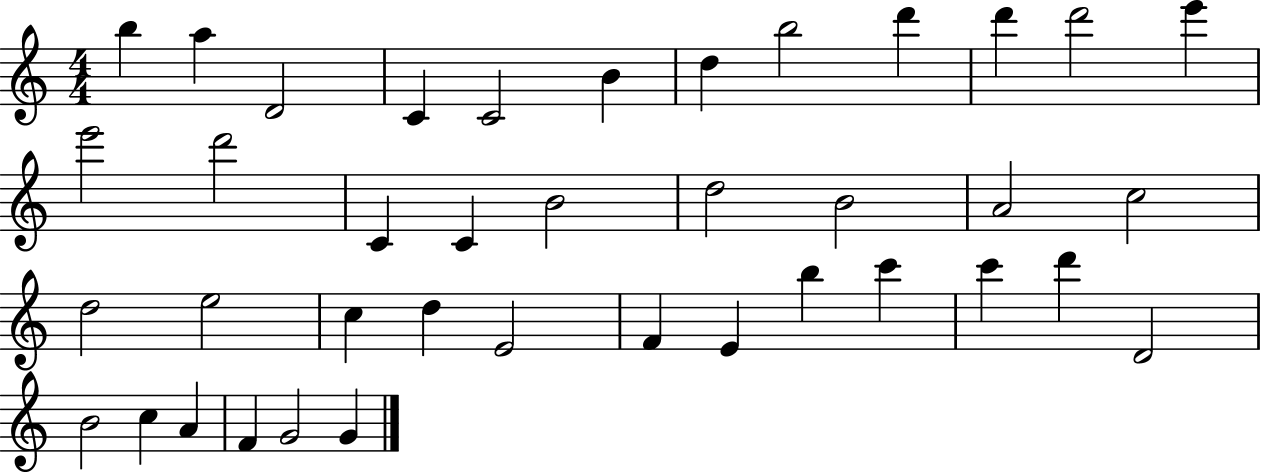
B5/q A5/q D4/h C4/q C4/h B4/q D5/q B5/h D6/q D6/q D6/h E6/q E6/h D6/h C4/q C4/q B4/h D5/h B4/h A4/h C5/h D5/h E5/h C5/q D5/q E4/h F4/q E4/q B5/q C6/q C6/q D6/q D4/h B4/h C5/q A4/q F4/q G4/h G4/q